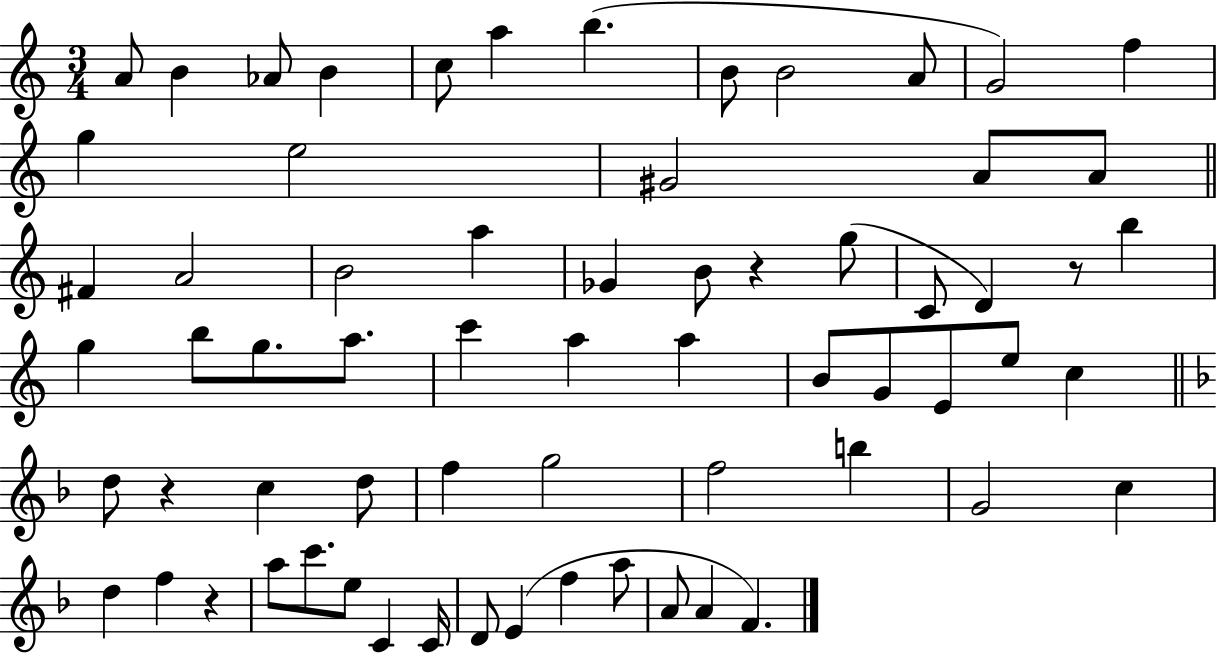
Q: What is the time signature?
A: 3/4